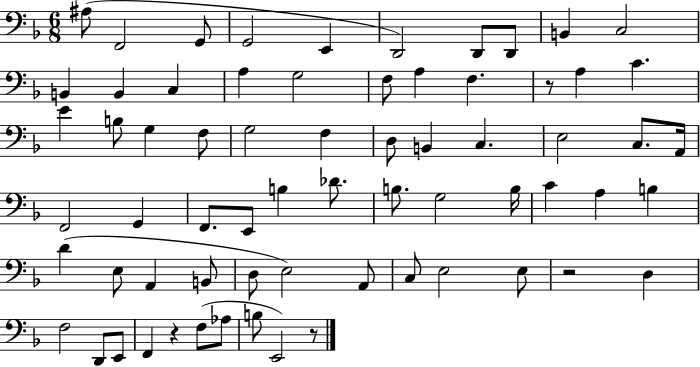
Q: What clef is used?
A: bass